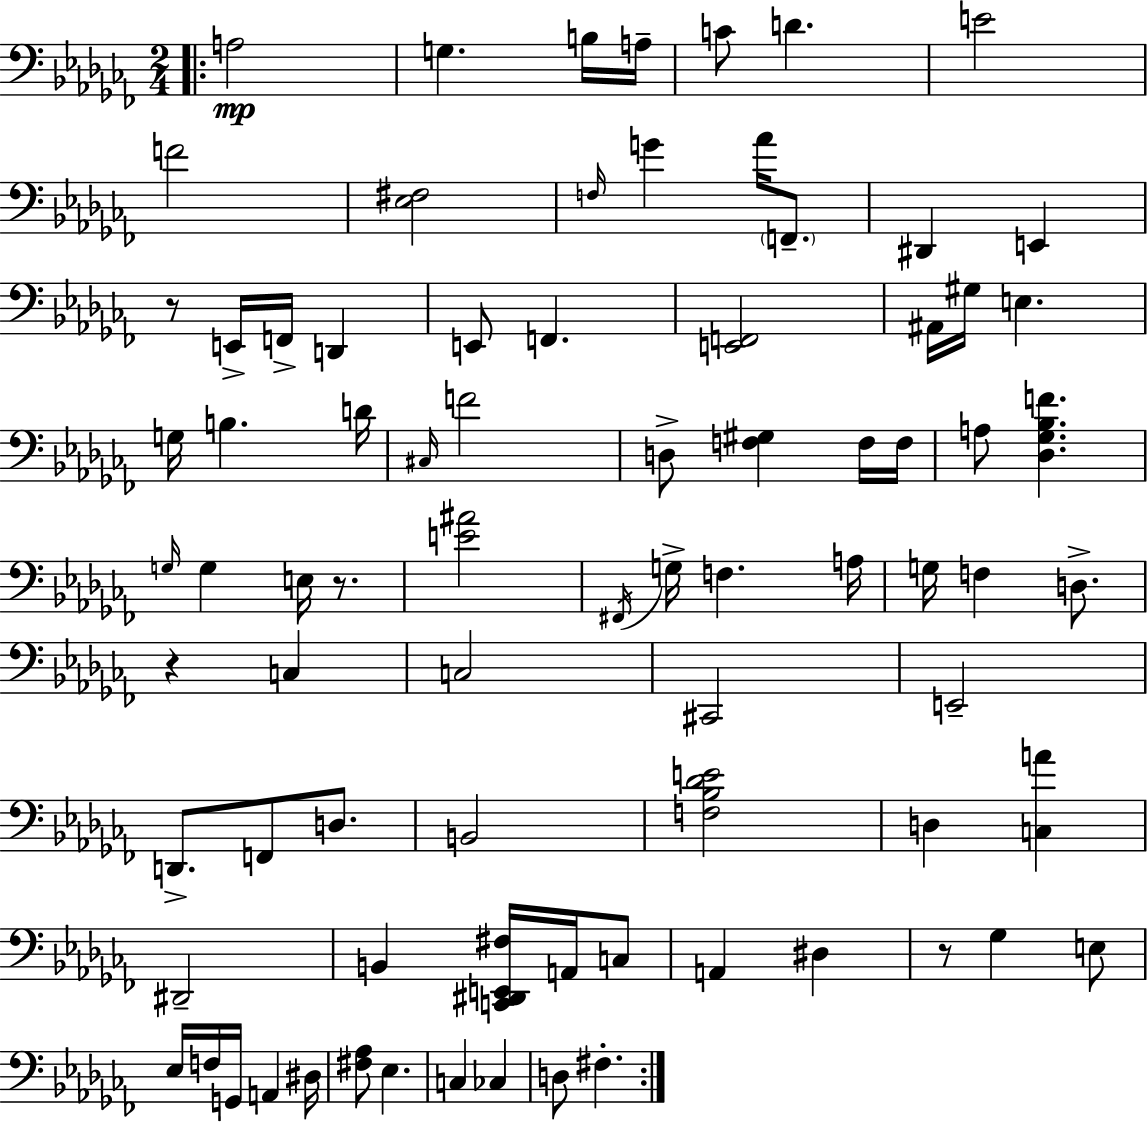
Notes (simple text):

A3/h G3/q. B3/s A3/s C4/e D4/q. E4/h F4/h [Eb3,F#3]/h {F3/s} G4/q Ab4/s F2/e. D#2/q E2/q R/e E2/s F2/s D2/q E2/e F2/q. [E2,F2]/h A#2/s G#3/s E3/q. G3/s B3/q. D4/s {C#3/s} F4/h D3/e [F3,G#3]/q F3/s F3/s A3/e [Db3,Gb3,Bb3,F4]/q. {G3/s} G3/q E3/s R/e. [E4,A#4]/h {F#2/s} G3/s F3/q. A3/s G3/s F3/q D3/e. R/q C3/q C3/h C#2/h E2/h D2/e. F2/e D3/e. B2/h [F3,Bb3,Db4,E4]/h D3/q [C3,A4]/q D#2/h B2/q [C2,D#2,E2,F#3]/s A2/s C3/e A2/q D#3/q R/e Gb3/q E3/e Eb3/s F3/s G2/s A2/q D#3/s [F#3,Ab3]/e Eb3/q. C3/q Cb3/q D3/e F#3/q.